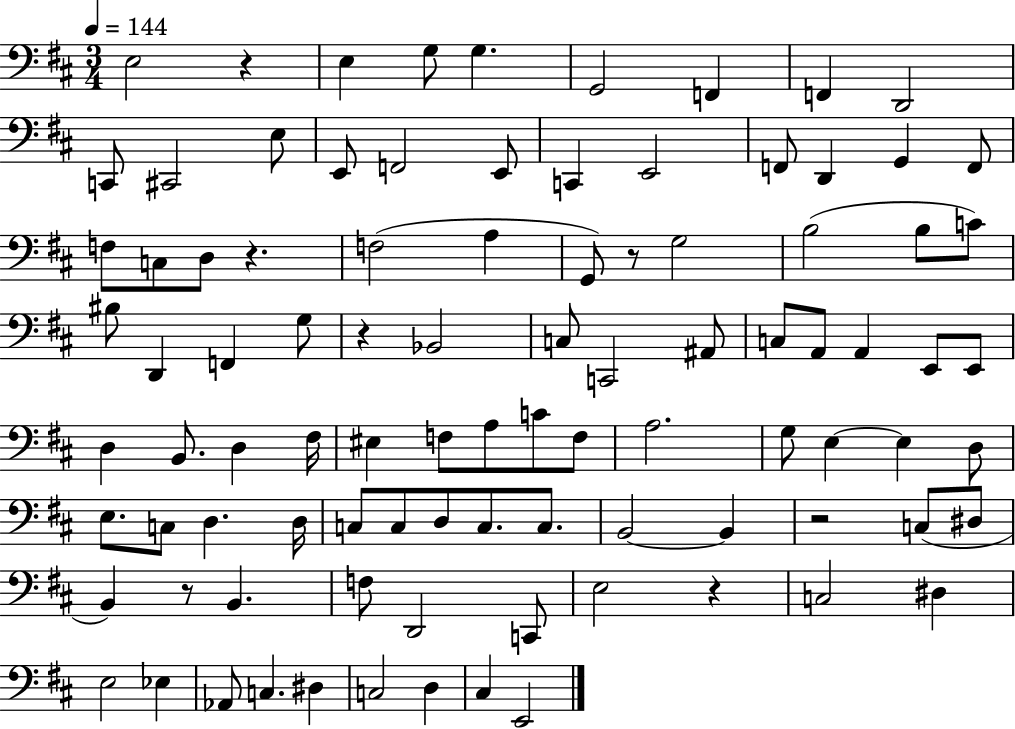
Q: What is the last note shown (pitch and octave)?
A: E2